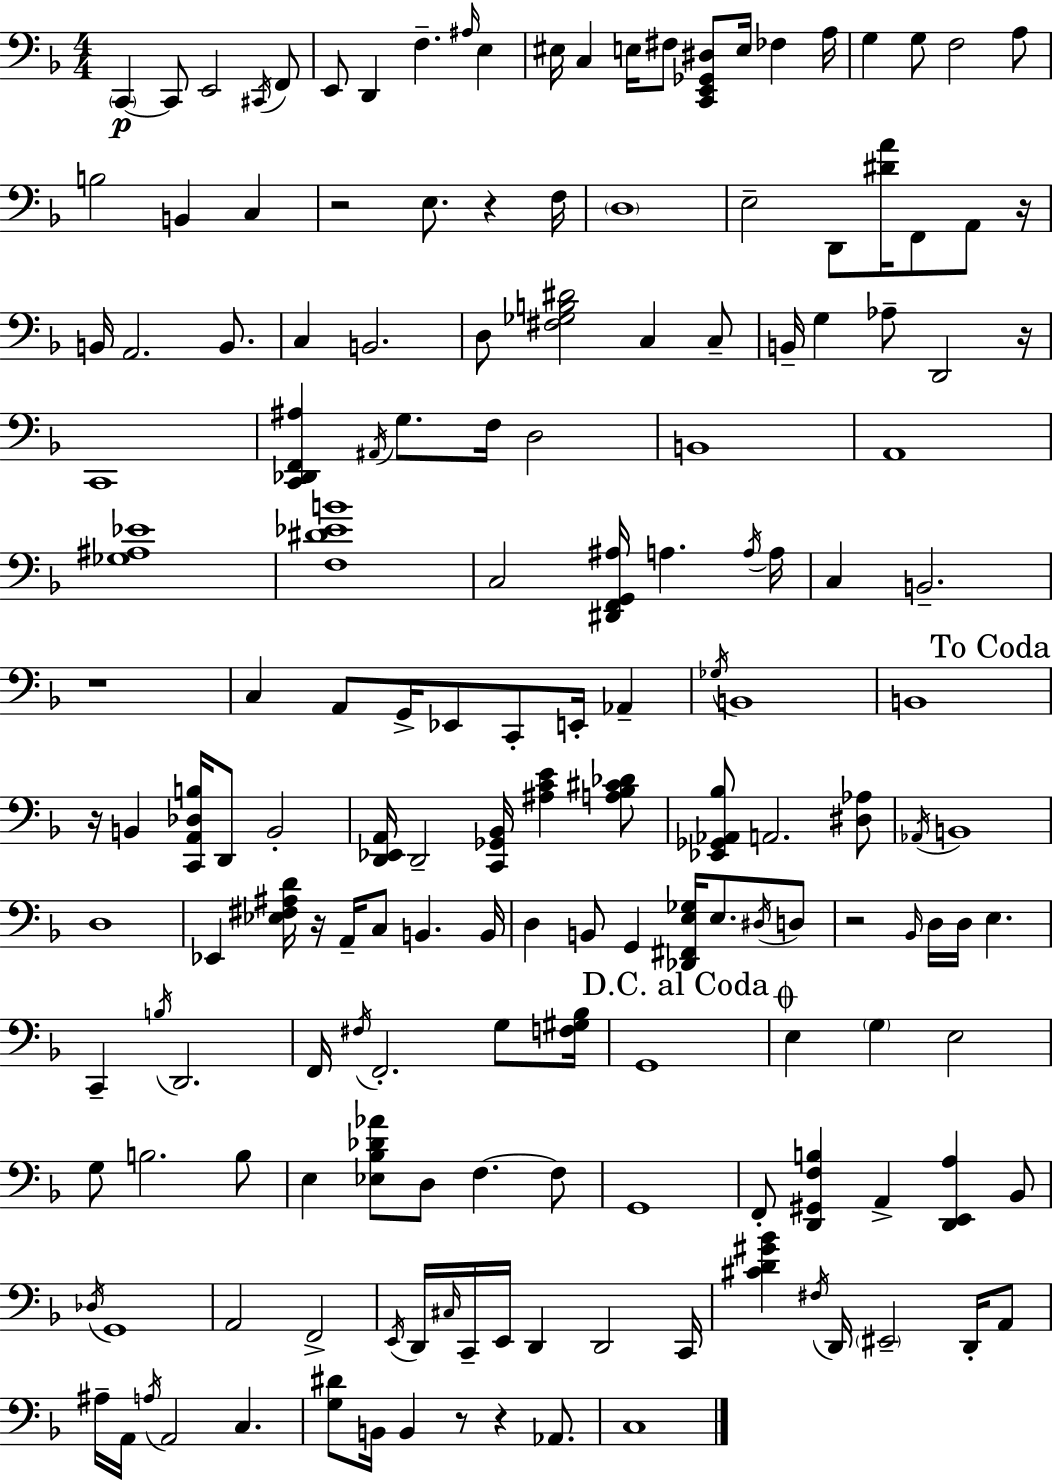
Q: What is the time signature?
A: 4/4